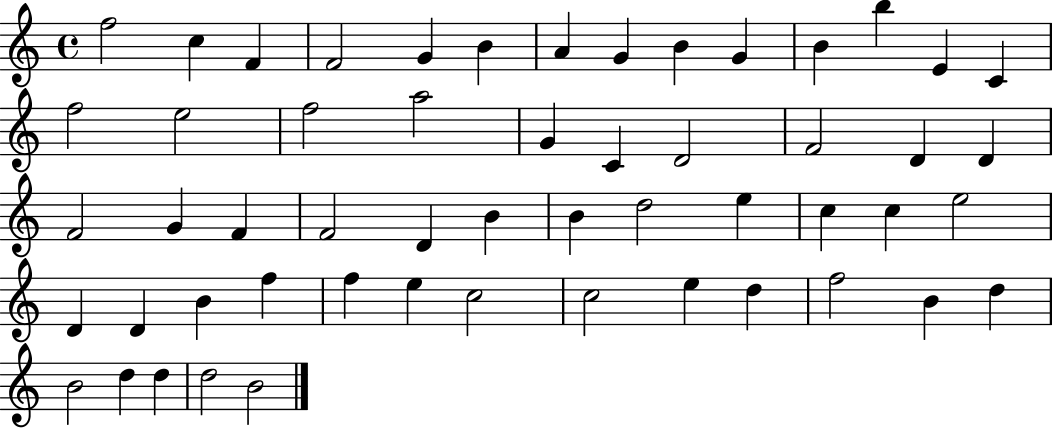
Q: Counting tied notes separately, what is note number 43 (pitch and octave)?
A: C5